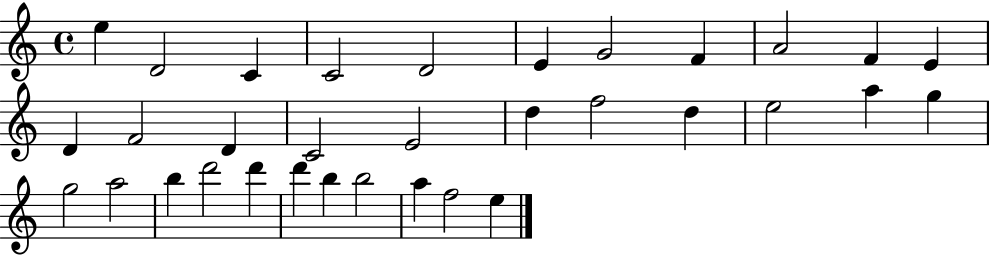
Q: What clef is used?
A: treble